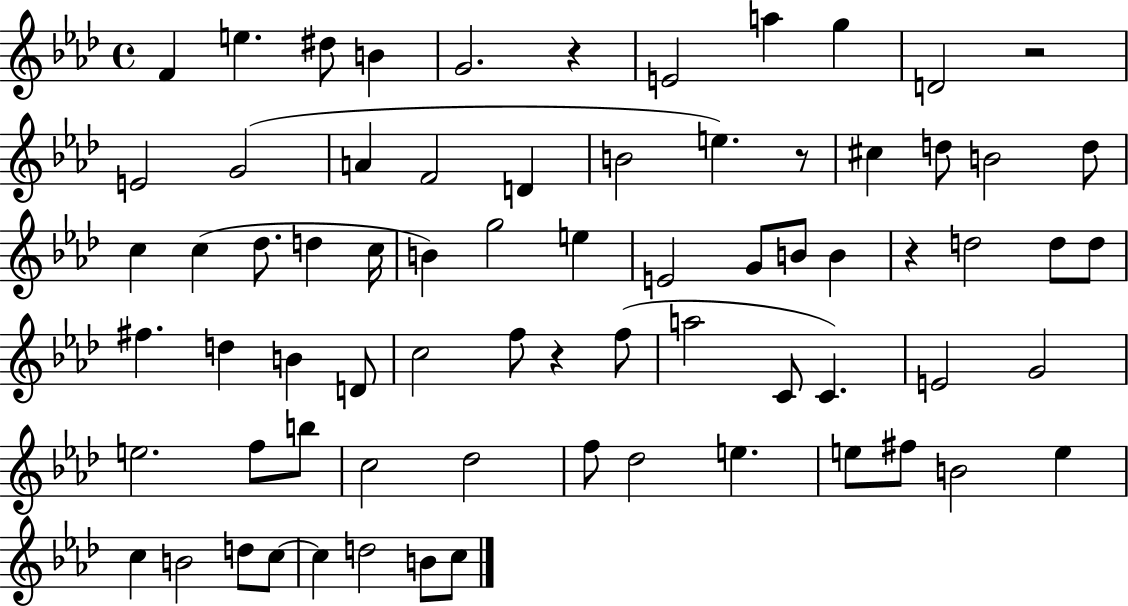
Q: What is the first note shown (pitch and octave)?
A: F4